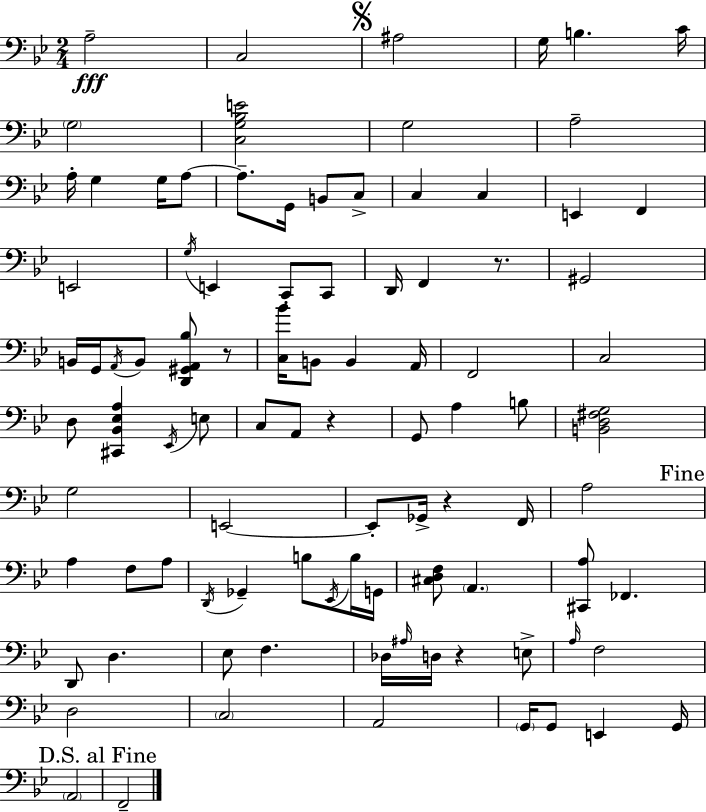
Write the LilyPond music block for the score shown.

{
  \clef bass
  \numericTimeSignature
  \time 2/4
  \key bes \major
  a2--\fff | c2 | \mark \markup { \musicglyph "scripts.segno" } ais2 | g16 b4. c'16 | \break \parenthesize g2 | <c g bes e'>2 | g2 | a2-- | \break a16-. g4 g16 a8~ | a8.-- g,16 b,8 c8-> | c4 c4 | e,4 f,4 | \break e,2 | \acciaccatura { g16 } e,4 c,8-. c,8 | d,16 f,4 r8. | gis,2 | \break b,16 g,16 \acciaccatura { a,16 } b,8 <d, gis, a, bes>8 r8 | <c bes'>16 b,8 b,4 a,16 | f,2 | c2 | \break d8 <cis, bes, ees a>4 \acciaccatura { ees,16 } e8 | c8 a,8 r4 | g,8 a4 b8 | <b, d fis g>2 | \break g2 | e,2~ | e,8-. ges,16-> r4 f,16 | a2 | \break \once \override Score.RehearsalMark.break-visibility = #begin-of-line-invisible \once \override Score.RehearsalMark.self-alignment-X = #RIGHT \mark "Fine" a4 f8 a8 | \acciaccatura { d,16 } ges,4-- b8 \acciaccatura { ees,16 } b16 g,16 | <cis d f>8 \parenthesize a,4. | <cis, a>8 fes,4. | \break d,8 d4. | ees8 f4. | des16 \grace { ais16 } d16 r4 e8-> | \grace { a16 } f2 | \break d2 | \parenthesize c2 | a,2 | \parenthesize g,16 g,8 e,4 g,16 | \break \parenthesize a,2 | f,2-- | \once \override Score.RehearsalMark.break-visibility = #begin-of-line-invisible \once \override Score.RehearsalMark.self-alignment-X = #RIGHT \mark "D.S. al Fine" \bar "|."
}